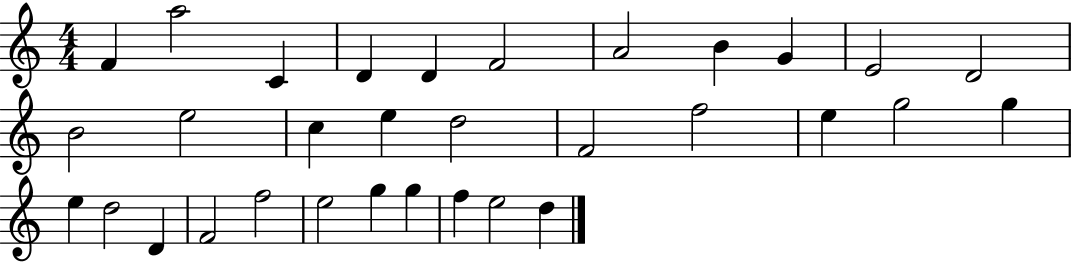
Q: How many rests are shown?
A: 0